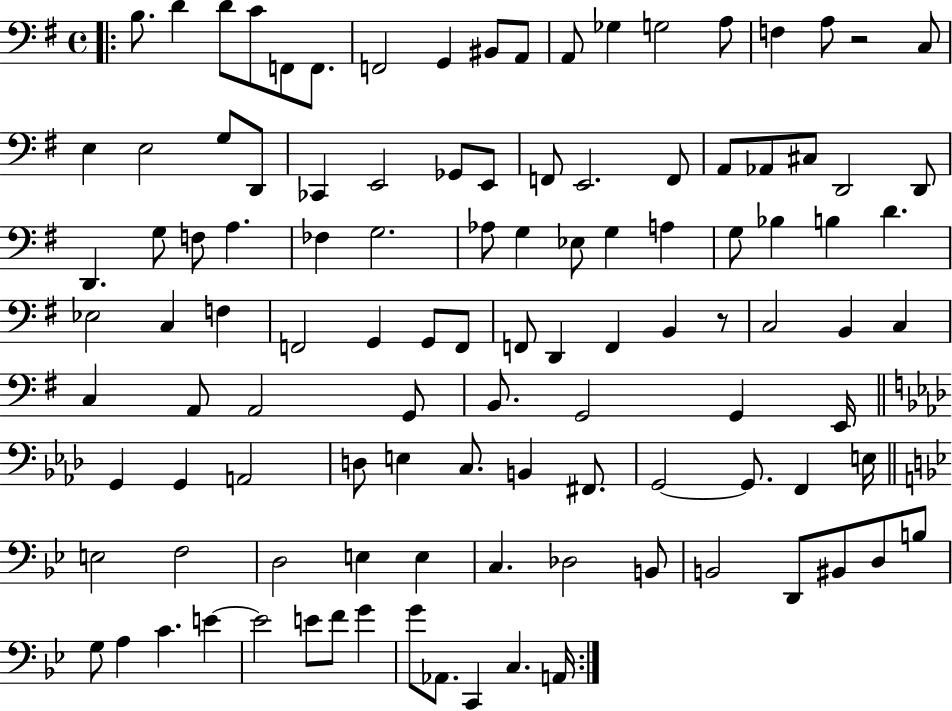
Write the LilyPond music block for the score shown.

{
  \clef bass
  \time 4/4
  \defaultTimeSignature
  \key g \major
  \repeat volta 2 { \bar ".|:" b8. d'4 d'8 c'8 f,8 f,8. | f,2 g,4 bis,8 a,8 | a,8 ges4 g2 a8 | f4 a8 r2 c8 | \break e4 e2 g8 d,8 | ces,4 e,2 ges,8 e,8 | f,8 e,2. f,8 | a,8 aes,8 cis8 d,2 d,8 | \break d,4. g8 f8 a4. | fes4 g2. | aes8 g4 ees8 g4 a4 | g8 bes4 b4 d'4. | \break ees2 c4 f4 | f,2 g,4 g,8 f,8 | f,8 d,4 f,4 b,4 r8 | c2 b,4 c4 | \break c4 a,8 a,2 g,8 | b,8. g,2 g,4 e,16 | \bar "||" \break \key f \minor g,4 g,4 a,2 | d8 e4 c8. b,4 fis,8. | g,2~ g,8. f,4 e16 | \bar "||" \break \key g \minor e2 f2 | d2 e4 e4 | c4. des2 b,8 | b,2 d,8 bis,8 d8 b8 | \break g8 a4 c'4. e'4~ | e'2 e'8 f'8 g'4 | g'8 aes,8. c,4 c4. a,16 | }
}